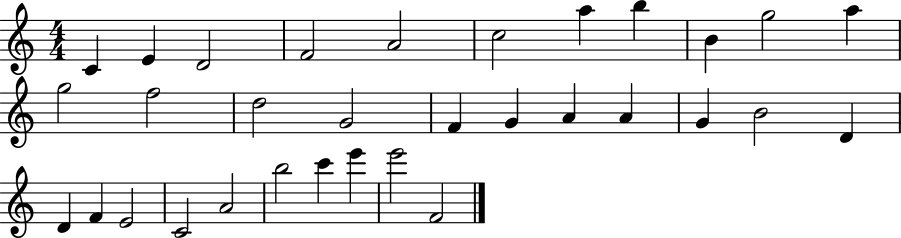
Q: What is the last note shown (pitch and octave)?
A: F4